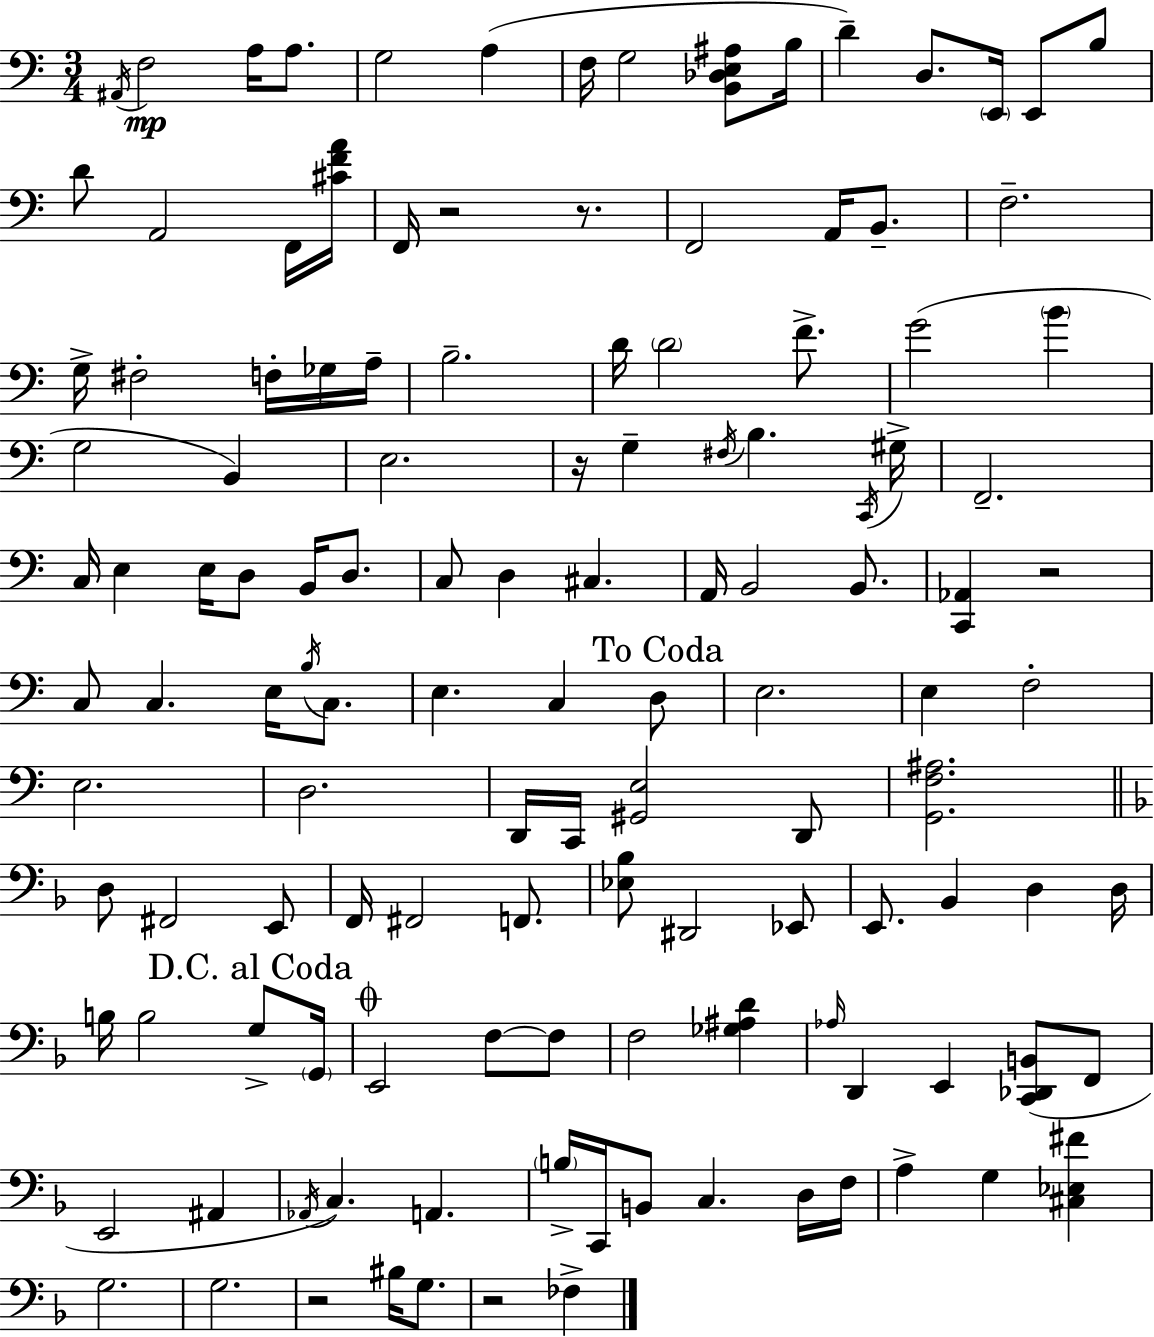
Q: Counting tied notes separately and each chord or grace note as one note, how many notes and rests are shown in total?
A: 127